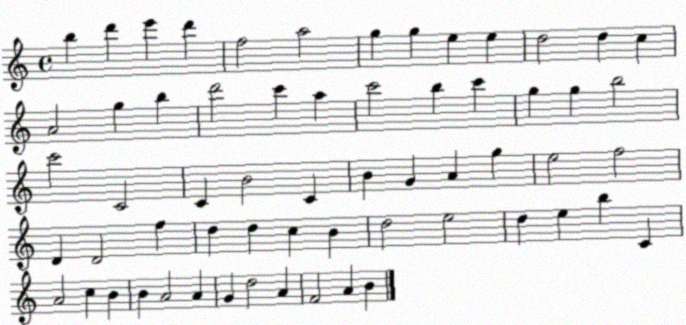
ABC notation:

X:1
T:
M:C
L:1/8
K:C
b2 d'2 e'2 d'2 | f4 a4 | g2 g2 e2 e2 | d4 d2 c2 |
A4 g2 b2 | d'4 c'2 a2 | c'4 b2 c'2 | g2 g2 b4 |
c'4 C4 | C2 B4 C2 | B2 G2 A2 g2 | e4 f4 |
D2 D4 f2 | d2 d2 c2 B2 | d4 e4 | d2 e2 b2 C2 |
A4 c2 B2 | B2 A4 A2 | G2 d4 A2 | F4 A2 B2 |]